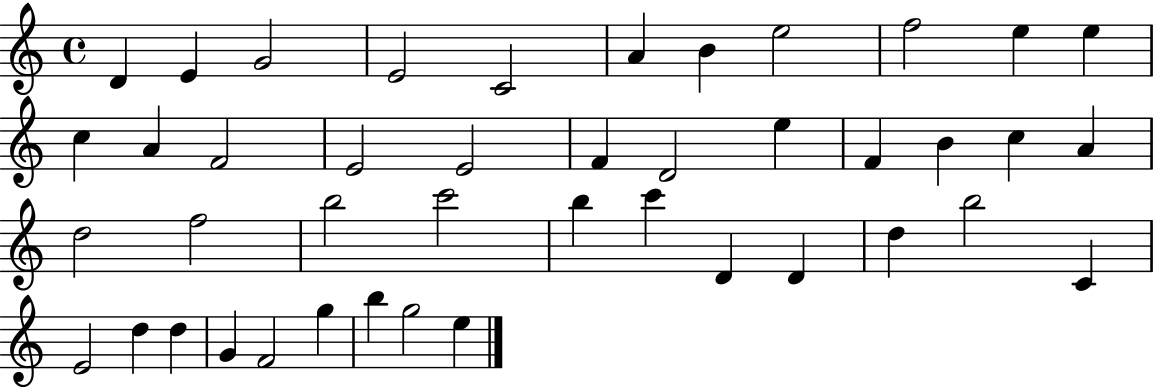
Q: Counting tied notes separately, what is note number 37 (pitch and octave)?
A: D5